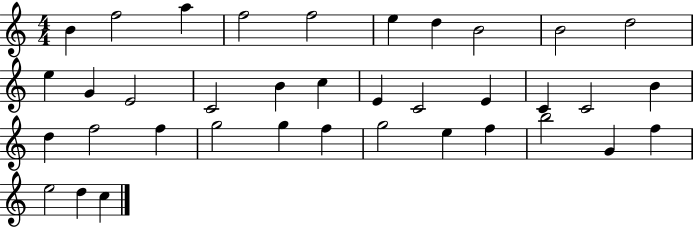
{
  \clef treble
  \numericTimeSignature
  \time 4/4
  \key c \major
  b'4 f''2 a''4 | f''2 f''2 | e''4 d''4 b'2 | b'2 d''2 | \break e''4 g'4 e'2 | c'2 b'4 c''4 | e'4 c'2 e'4 | c'4 c'2 b'4 | \break d''4 f''2 f''4 | g''2 g''4 f''4 | g''2 e''4 f''4 | b''2 g'4 f''4 | \break e''2 d''4 c''4 | \bar "|."
}